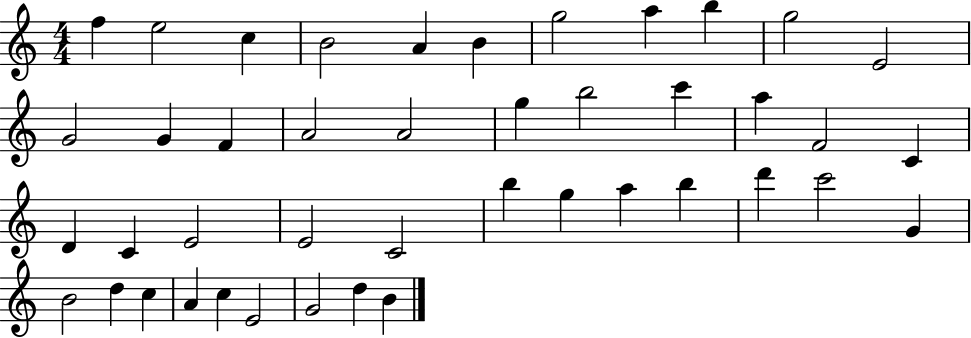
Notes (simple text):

F5/q E5/h C5/q B4/h A4/q B4/q G5/h A5/q B5/q G5/h E4/h G4/h G4/q F4/q A4/h A4/h G5/q B5/h C6/q A5/q F4/h C4/q D4/q C4/q E4/h E4/h C4/h B5/q G5/q A5/q B5/q D6/q C6/h G4/q B4/h D5/q C5/q A4/q C5/q E4/h G4/h D5/q B4/q